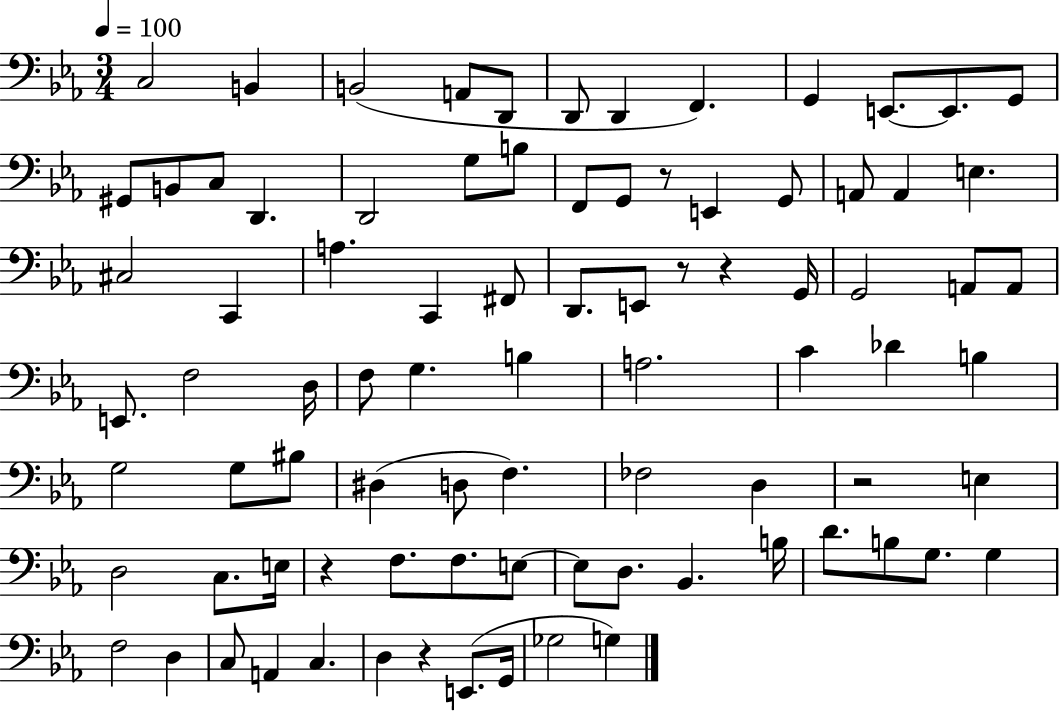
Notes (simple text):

C3/h B2/q B2/h A2/e D2/e D2/e D2/q F2/q. G2/q E2/e. E2/e. G2/e G#2/e B2/e C3/e D2/q. D2/h G3/e B3/e F2/e G2/e R/e E2/q G2/e A2/e A2/q E3/q. C#3/h C2/q A3/q. C2/q F#2/e D2/e. E2/e R/e R/q G2/s G2/h A2/e A2/e E2/e. F3/h D3/s F3/e G3/q. B3/q A3/h. C4/q Db4/q B3/q G3/h G3/e B#3/e D#3/q D3/e F3/q. Fb3/h D3/q R/h E3/q D3/h C3/e. E3/s R/q F3/e. F3/e. E3/e E3/e D3/e. Bb2/q. B3/s D4/e. B3/e G3/e. G3/q F3/h D3/q C3/e A2/q C3/q. D3/q R/q E2/e. G2/s Gb3/h G3/q